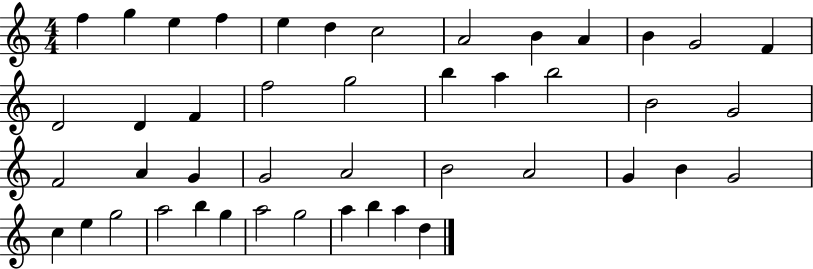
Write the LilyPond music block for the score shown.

{
  \clef treble
  \numericTimeSignature
  \time 4/4
  \key c \major
  f''4 g''4 e''4 f''4 | e''4 d''4 c''2 | a'2 b'4 a'4 | b'4 g'2 f'4 | \break d'2 d'4 f'4 | f''2 g''2 | b''4 a''4 b''2 | b'2 g'2 | \break f'2 a'4 g'4 | g'2 a'2 | b'2 a'2 | g'4 b'4 g'2 | \break c''4 e''4 g''2 | a''2 b''4 g''4 | a''2 g''2 | a''4 b''4 a''4 d''4 | \break \bar "|."
}